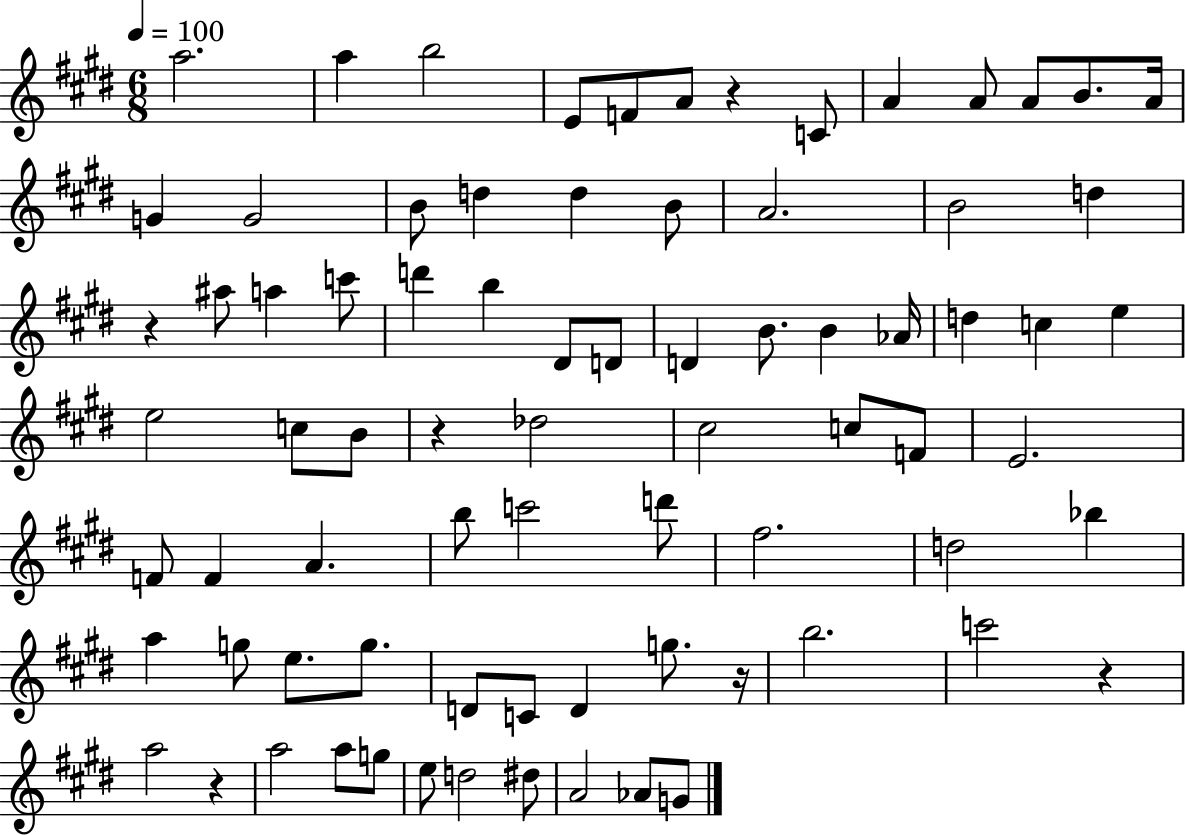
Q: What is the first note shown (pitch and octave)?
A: A5